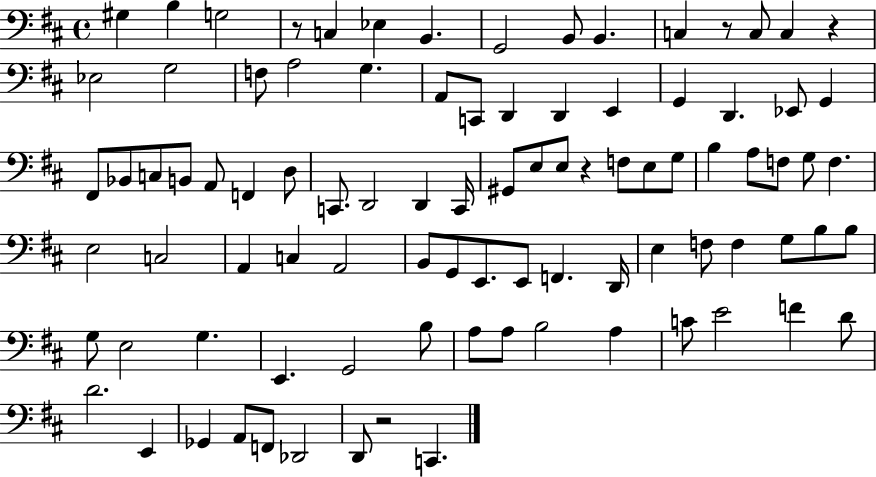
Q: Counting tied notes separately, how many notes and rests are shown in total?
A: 92